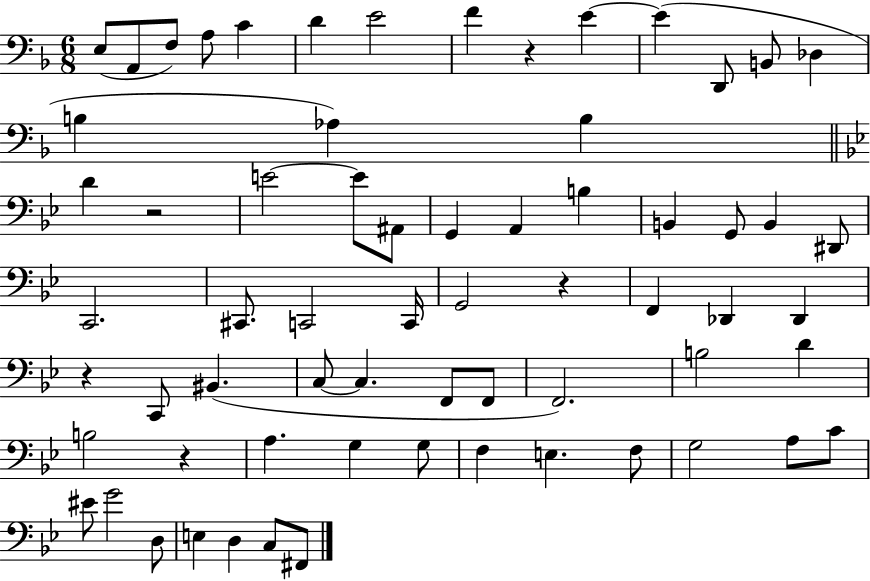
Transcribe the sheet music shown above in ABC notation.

X:1
T:
M:6/8
L:1/8
K:F clef=bass
(E, A,, F,) A, C2 | D2 E4 | F2 z2 E2- | (E2 D,, =B,, _D,2 |
=B,2 _A,2) =B,2 ||
K:Bb clef=bass
D2 z4 | =E4- =E ^A,, | G,,2 A,,2 =B,2 | =B,,2 G,, =B,,2 ^D,, |
C,,6 | ^C,,3/2 =C,,4 =C,,/2 | G,,4 z2 | F,,2 _D,,2 _D,,2 |
z2 C,, (^B,,3 | C,- C,3 F,, F,, | F,,6) | =B,4 D2 |
=B,4 z2 | A,3 G,2 G, | F,2 =E,3 F, | G,4 A, C |
^E G4 D, | =E,2 D,2 C, ^F,, |]